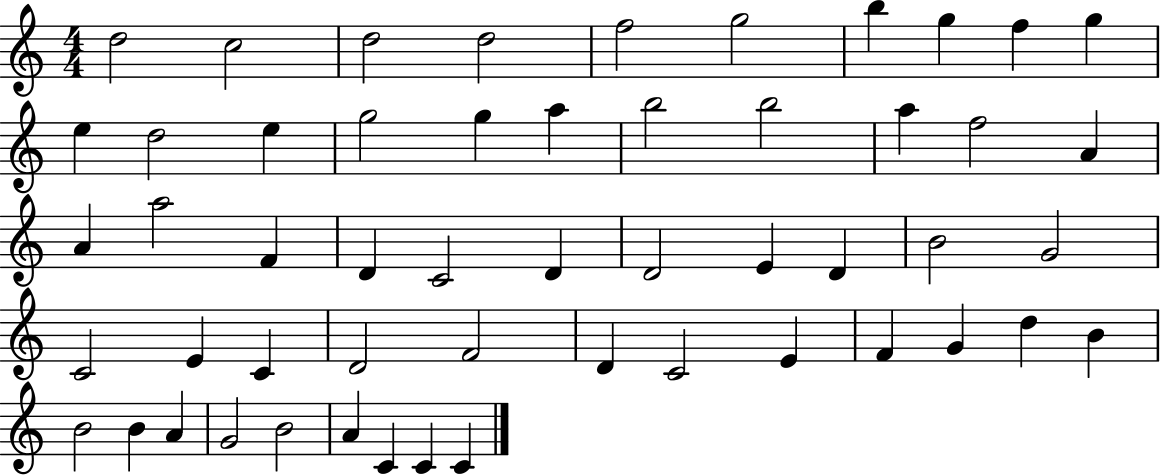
{
  \clef treble
  \numericTimeSignature
  \time 4/4
  \key c \major
  d''2 c''2 | d''2 d''2 | f''2 g''2 | b''4 g''4 f''4 g''4 | \break e''4 d''2 e''4 | g''2 g''4 a''4 | b''2 b''2 | a''4 f''2 a'4 | \break a'4 a''2 f'4 | d'4 c'2 d'4 | d'2 e'4 d'4 | b'2 g'2 | \break c'2 e'4 c'4 | d'2 f'2 | d'4 c'2 e'4 | f'4 g'4 d''4 b'4 | \break b'2 b'4 a'4 | g'2 b'2 | a'4 c'4 c'4 c'4 | \bar "|."
}